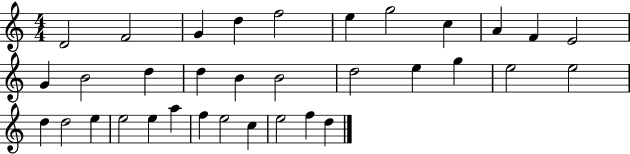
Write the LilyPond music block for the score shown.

{
  \clef treble
  \numericTimeSignature
  \time 4/4
  \key c \major
  d'2 f'2 | g'4 d''4 f''2 | e''4 g''2 c''4 | a'4 f'4 e'2 | \break g'4 b'2 d''4 | d''4 b'4 b'2 | d''2 e''4 g''4 | e''2 e''2 | \break d''4 d''2 e''4 | e''2 e''4 a''4 | f''4 e''2 c''4 | e''2 f''4 d''4 | \break \bar "|."
}